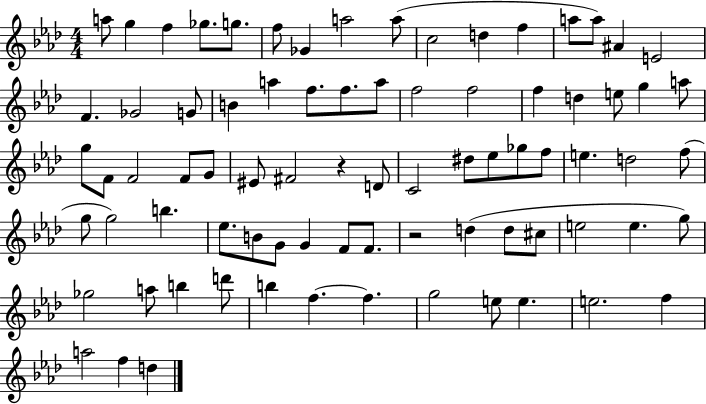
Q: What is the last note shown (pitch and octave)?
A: D5